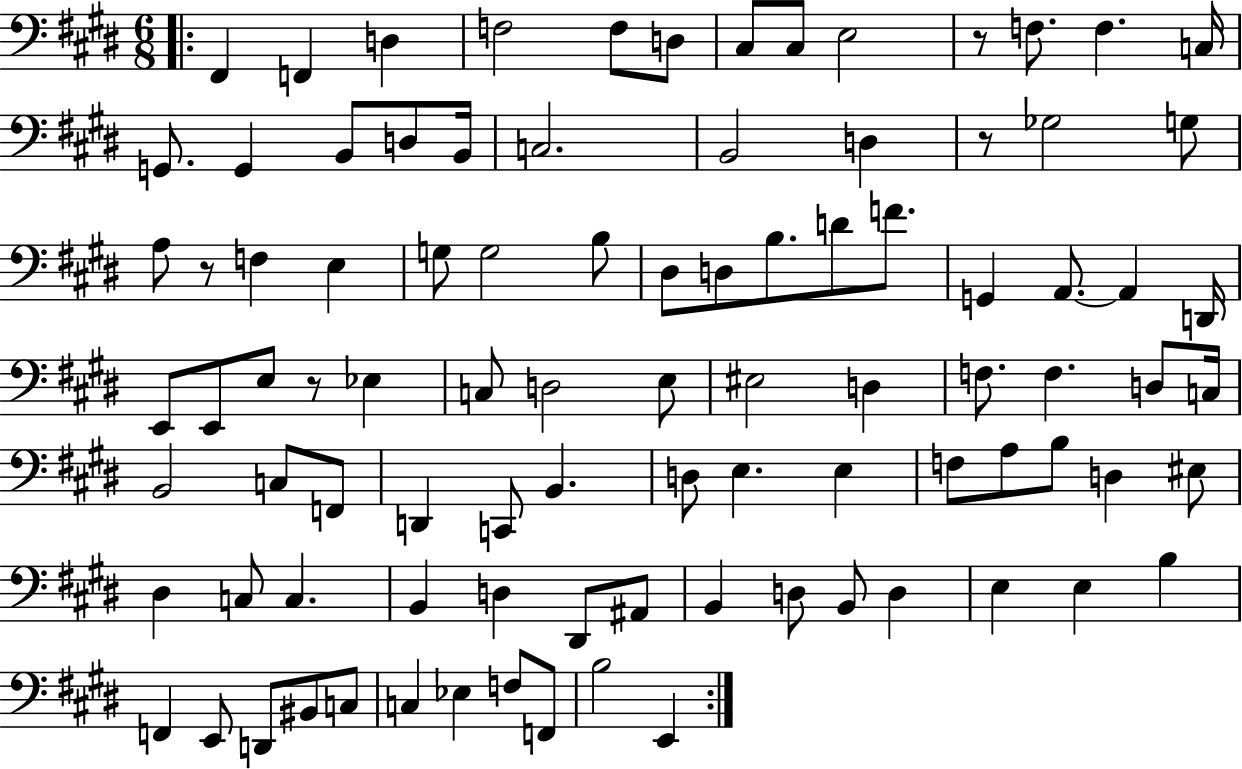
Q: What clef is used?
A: bass